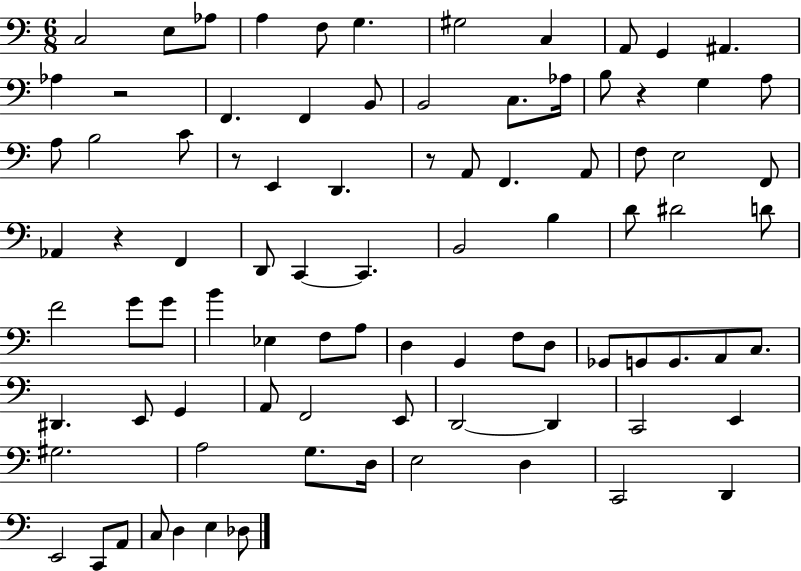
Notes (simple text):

C3/h E3/e Ab3/e A3/q F3/e G3/q. G#3/h C3/q A2/e G2/q A#2/q. Ab3/q R/h F2/q. F2/q B2/e B2/h C3/e. Ab3/s B3/e R/q G3/q A3/e A3/e B3/h C4/e R/e E2/q D2/q. R/e A2/e F2/q. A2/e F3/e E3/h F2/e Ab2/q R/q F2/q D2/e C2/q C2/q. B2/h B3/q D4/e D#4/h D4/e F4/h G4/e G4/e B4/q Eb3/q F3/e A3/e D3/q G2/q F3/e D3/e Gb2/e G2/e G2/e. A2/e C3/e. D#2/q. E2/e G2/q A2/e F2/h E2/e D2/h D2/q C2/h E2/q G#3/h. A3/h G3/e. D3/s E3/h D3/q C2/h D2/q E2/h C2/e A2/e C3/e D3/q E3/q Db3/e